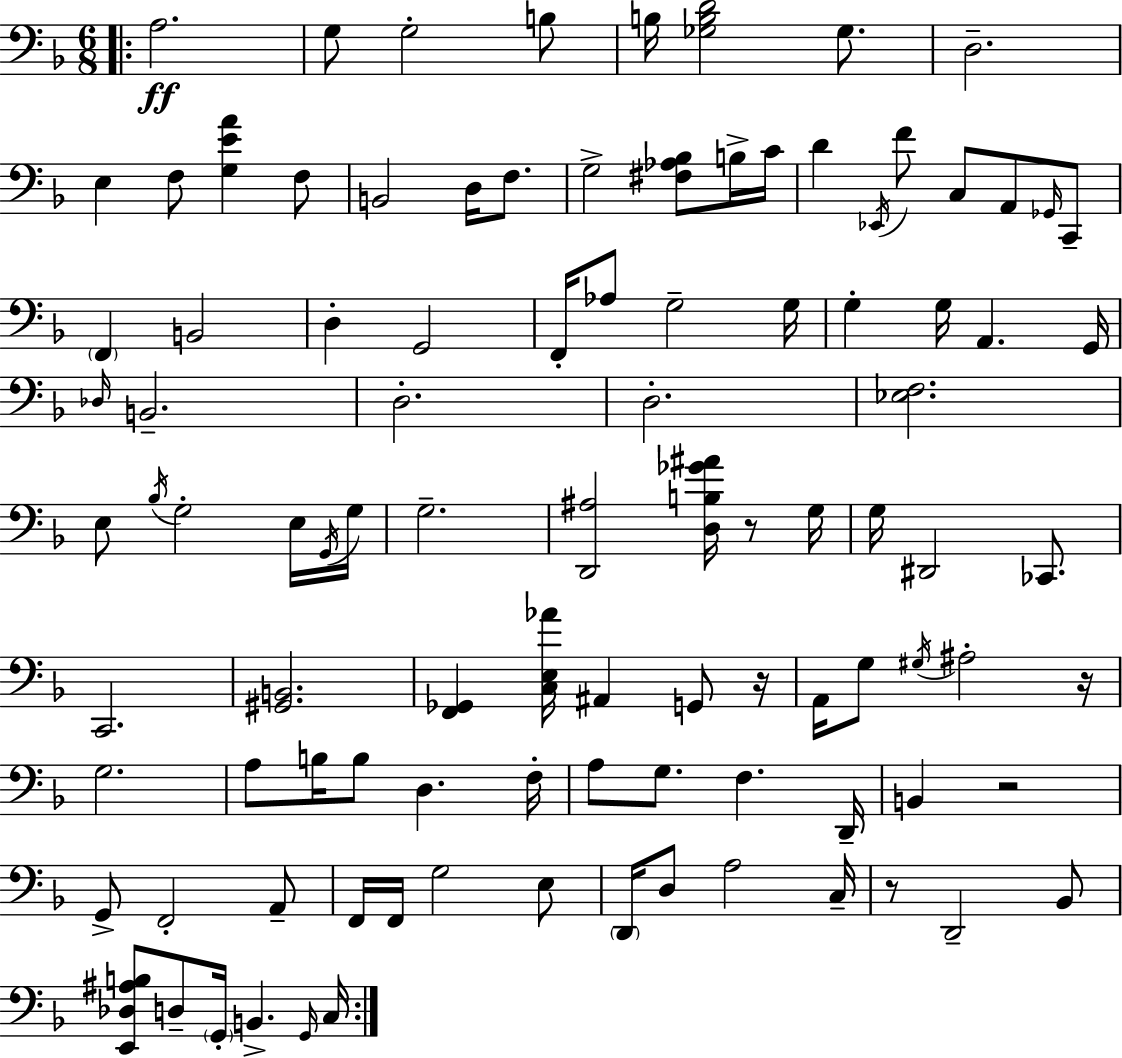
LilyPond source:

{
  \clef bass
  \numericTimeSignature
  \time 6/8
  \key f \major
  \repeat volta 2 { \bar ".|:" a2.\ff | g8 g2-. b8 | b16 <ges b d'>2 ges8. | d2.-- | \break e4 f8 <g e' a'>4 f8 | b,2 d16 f8. | g2-> <fis aes bes>8 b16-> c'16 | d'4 \acciaccatura { ees,16 } f'8 c8 a,8 \grace { ges,16 } c,8-- | \break \parenthesize f,4 b,2 | d4-. g,2 | f,16-. aes8 g2-- g16 | g4-. g16 a,4. g,16 | \break \grace { des16 } b,2.-- | d2.-. | d2.-. | <ees f>2. | \break e8 \acciaccatura { bes16 } g2-. e16 \acciaccatura { g,16 } g16 | g2.-- | <d, ais>2 <d b ges' ais'>16 r8 g16 | g16 dis,2 ces,8. | \break c,2. | <gis, b,>2. | <f, ges,>4 <c e aes'>16 ais,4 g,8 r16 | a,16 g8 \acciaccatura { gis16 } ais2-. r16 | \break g2. | a8 b16 b8 d4. f16-. | a8 g8. f4. d,16-- | b,4 r2 | \break g,8-> f,2-. a,8-- | f,16 f,16 g2 e8 | \parenthesize d,16 d8 a2 c16-- | r8 d,2-- bes,8 | \break <e, des ais b>8 d8-- \parenthesize g,16-. b,4.-> \grace { g,16 } c16 | }
}